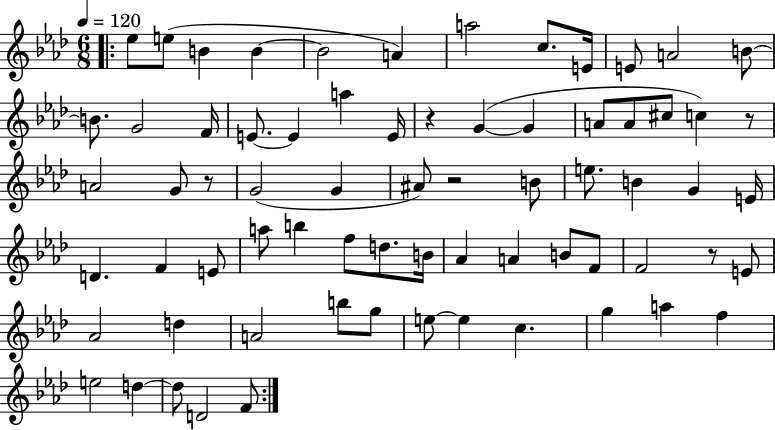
Eb5/e E5/e B4/q B4/q B4/h A4/q A5/h C5/e. E4/s E4/e A4/h B4/e B4/e. G4/h F4/s E4/e. E4/q A5/q E4/s R/q G4/q G4/q A4/e A4/e C#5/e C5/q R/e A4/h G4/e R/e G4/h G4/q A#4/e R/h B4/e E5/e. B4/q G4/q E4/s D4/q. F4/q E4/e A5/e B5/q F5/e D5/e. B4/s Ab4/q A4/q B4/e F4/e F4/h R/e E4/e Ab4/h D5/q A4/h B5/e G5/e E5/e E5/q C5/q. G5/q A5/q F5/q E5/h D5/q D5/e D4/h F4/e